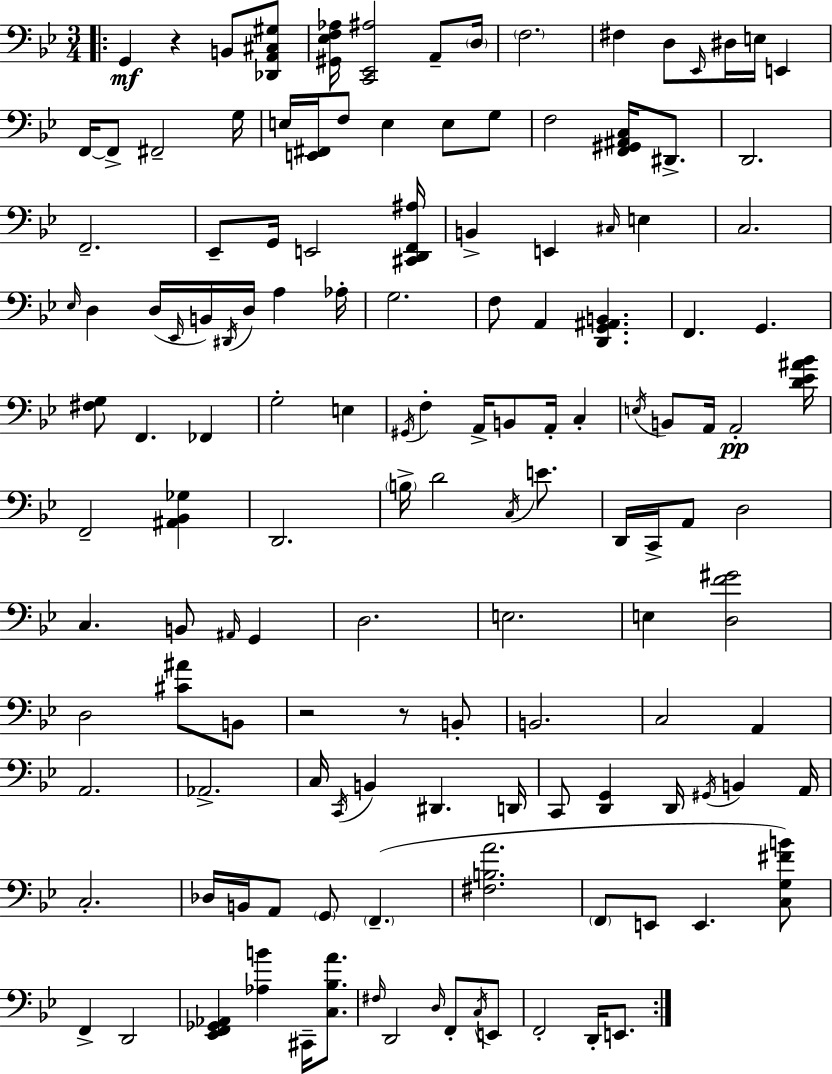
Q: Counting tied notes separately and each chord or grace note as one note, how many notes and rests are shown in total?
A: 137